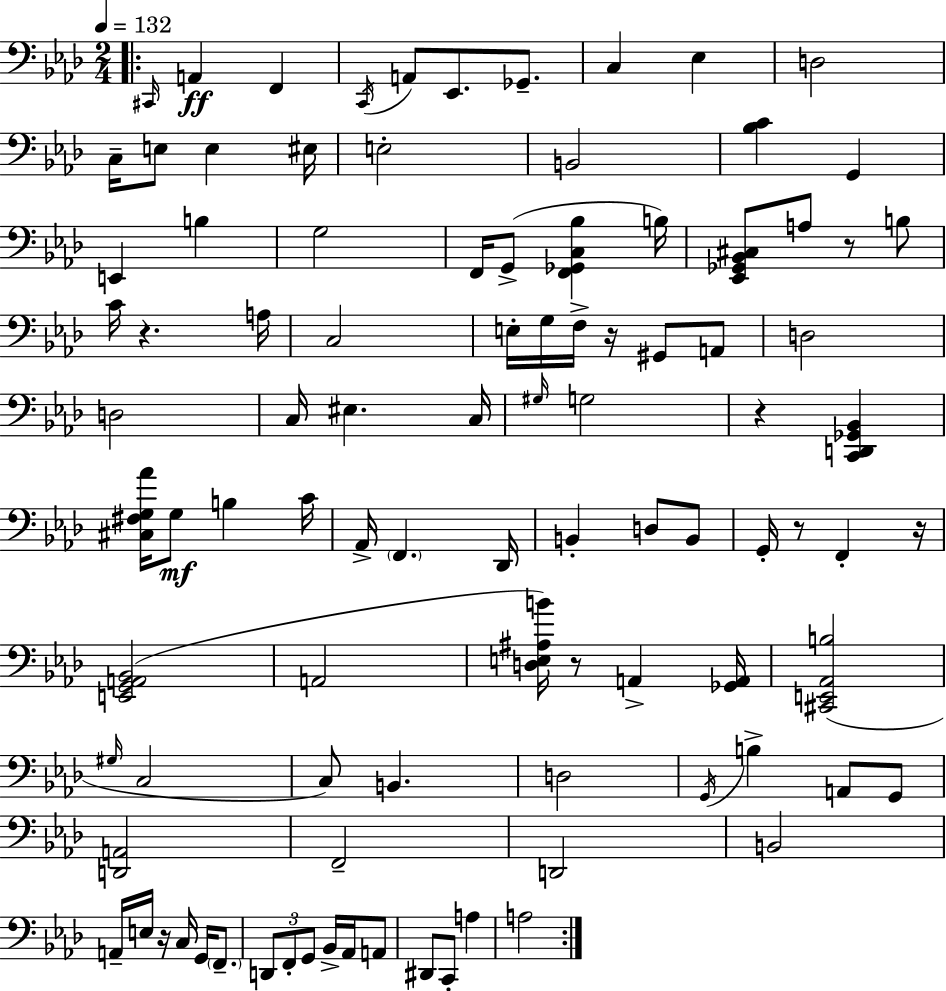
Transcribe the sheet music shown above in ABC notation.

X:1
T:
M:2/4
L:1/8
Q:1/4=132
K:Fm clef=bass
|: {^C,,/2} !ff!=A,,2 F,,2 | {/C,,/2} =A,, E,,3/2 !tenuto!_G,,3/2 | C,2 E,2 | =D,4 |
!tenuto!C,/2 =E, =E,2 ^E,/2 | .=E,4 | =B,,4 | [B,C]2 G,,2 |
=E,,2 =B,2 | G,4 | F,,/2 (!accent!G,, [F,,_G,,C,B,]2 =B,/2) | [E,,_G,,B,,^C,] =A, z =B, |
C/2 z3 =A,/2 | C,4 | .=E,/2 G,/2 !accent!F,/2 z/2 ^G,, =A,, | =D,4 |
=D,4 | C,/2 ^E,3 C,/2 | {^G,/2} =G,4 | z2 [C,,=D,,_G,,B,,]2 |
[^C,^F,G,A]/2 !mf!G, =B,2 =C/2 | !accent!A,,/2 F,,3 D,,/2 | .=B,,2 =D, =B,, | .G,,/2 z .F,,2 z/2 |
([=E,,G,,=A,,B,,]4 | =A,,4 | [=D,=E,^A,=B]/2) z !accent!=A,,2 [_G,,=A,,]/2 | ([^C,,=E,,A,,=B,]4 |
{^G,/2} C,4 | C,) =B,,3 | =D,4 | {/G,,/2} !accent!=B,2 =A,, G,, |
[=D,,=A,,]4 | !tenuto!F,,4 | =D,,4 | =B,,4 |
!tenuto!=A,,/2 =E,/2 z/2 C,/2 G,,/2 !tenuto!F,,3/2 | (3=D,, .F,, G,, !accent!B,,/2 A,,/2 =A,, | ^D,, .C,, =A,2 | =A,4 :|